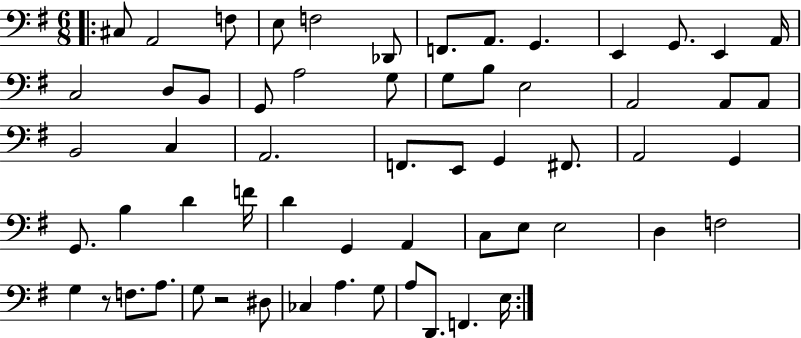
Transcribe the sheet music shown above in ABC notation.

X:1
T:
M:6/8
L:1/8
K:G clef=bass
|: ^C, A,,4 =F, | E, =F,4 _D,, | =F,,3/2 A,,3/2 G,,3 | E,,2 G,,3/2 E,,2 A,,/2 |
C,4 D, B,, | G,, A,4 G, | G, B, E,4 | A,,4 A,, A,, |
B,,4 C,2 | A,,6 | =F,,3/2 E,, G,,2 ^F,,3/2 | A,,4 G,,2 |
G,,3/2 B,2 D2 =F/2 | D2 G,,2 A,,2 | C, E, E,4 | D,2 =F,4 |
G,2 z =F,3/2 A,3/2 | G, z4 ^D, | _C,2 A,3 G, | A, D,,3/2 =F,,3 E,/2 :|